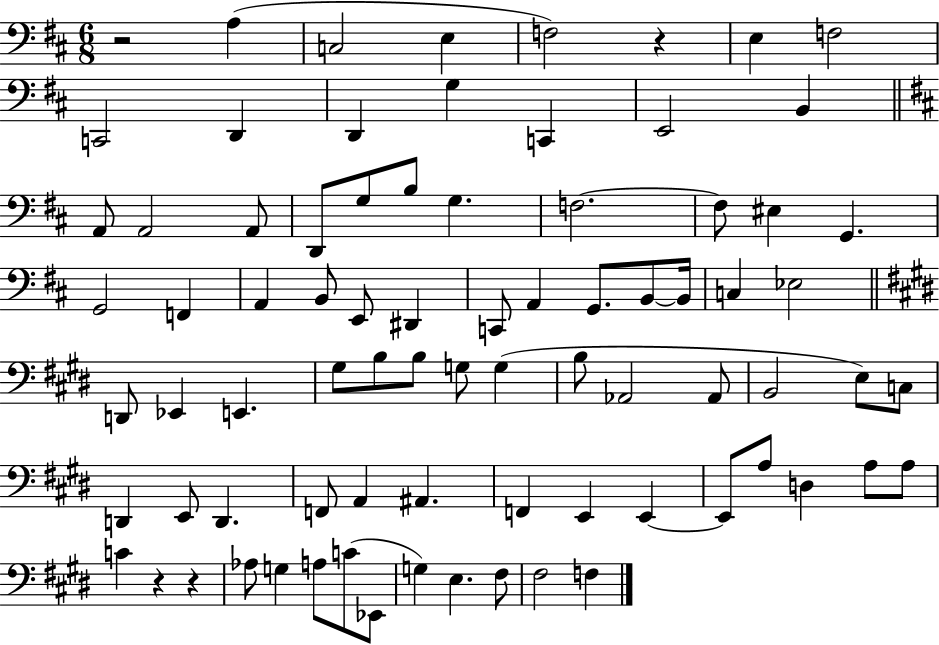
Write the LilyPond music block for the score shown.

{
  \clef bass
  \numericTimeSignature
  \time 6/8
  \key d \major
  r2 a4( | c2 e4 | f2) r4 | e4 f2 | \break c,2 d,4 | d,4 g4 c,4 | e,2 b,4 | \bar "||" \break \key d \major a,8 a,2 a,8 | d,8 g8 b8 g4. | f2.~ | f8 eis4 g,4. | \break g,2 f,4 | a,4 b,8 e,8 dis,4 | c,8 a,4 g,8. b,8~ b,16 | c4 ees2 | \break \bar "||" \break \key e \major d,8 ees,4 e,4. | gis8 b8 b8 g8 g4( | b8 aes,2 aes,8 | b,2 e8) c8 | \break d,4 e,8 d,4. | f,8 a,4 ais,4. | f,4 e,4 e,4~ | e,8 a8 d4 a8 a8 | \break c'4 r4 r4 | aes8 g4 a8 c'8( ees,8 | g4) e4. fis8 | fis2 f4 | \break \bar "|."
}